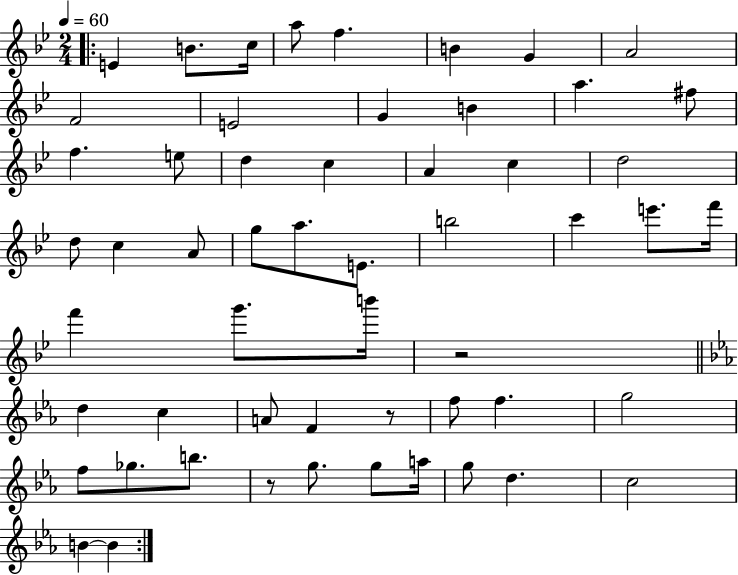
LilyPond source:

{
  \clef treble
  \numericTimeSignature
  \time 2/4
  \key bes \major
  \tempo 4 = 60
  \repeat volta 2 { \bar ".|:" e'4 b'8. c''16 | a''8 f''4. | b'4 g'4 | a'2 | \break f'2 | e'2 | g'4 b'4 | a''4. fis''8 | \break f''4. e''8 | d''4 c''4 | a'4 c''4 | d''2 | \break d''8 c''4 a'8 | g''8 a''8. e'8. | b''2 | c'''4 e'''8. f'''16 | \break f'''4 g'''8. b'''16 | r2 | \bar "||" \break \key ees \major d''4 c''4 | a'8 f'4 r8 | f''8 f''4. | g''2 | \break f''8 ges''8. b''8. | r8 g''8. g''8 a''16 | g''8 d''4. | c''2 | \break b'4~ b'4 | }
}